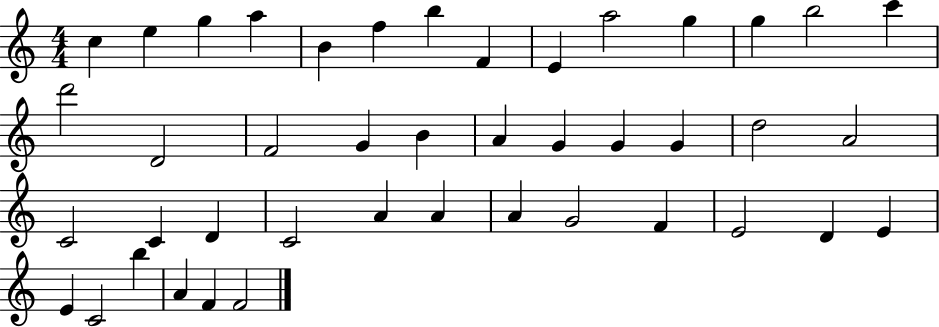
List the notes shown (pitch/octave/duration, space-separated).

C5/q E5/q G5/q A5/q B4/q F5/q B5/q F4/q E4/q A5/h G5/q G5/q B5/h C6/q D6/h D4/h F4/h G4/q B4/q A4/q G4/q G4/q G4/q D5/h A4/h C4/h C4/q D4/q C4/h A4/q A4/q A4/q G4/h F4/q E4/h D4/q E4/q E4/q C4/h B5/q A4/q F4/q F4/h